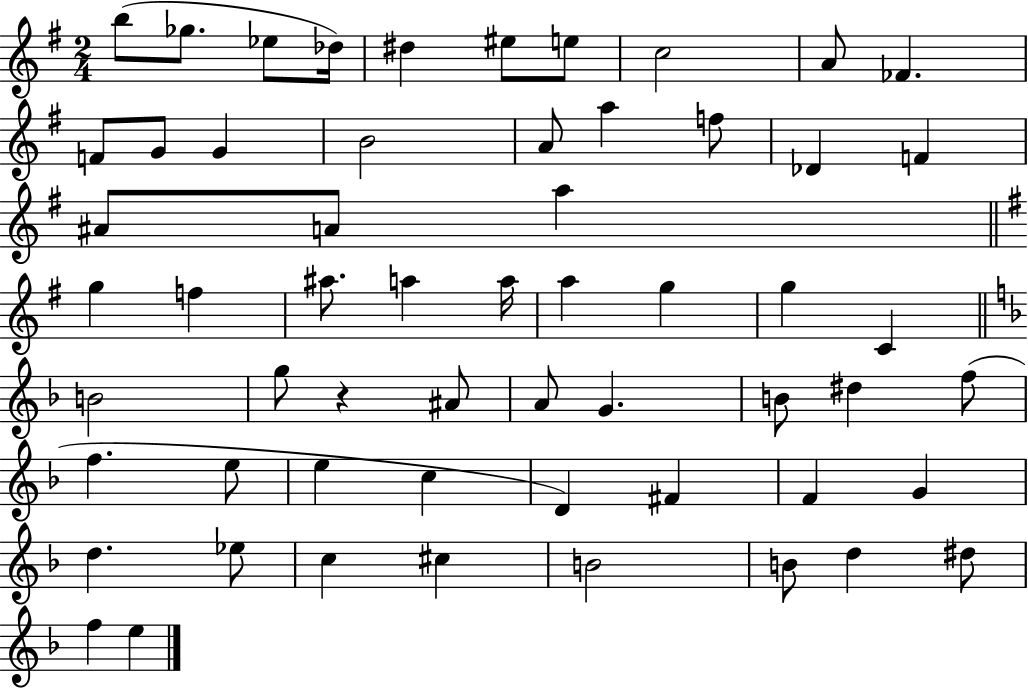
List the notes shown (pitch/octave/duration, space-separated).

B5/e Gb5/e. Eb5/e Db5/s D#5/q E#5/e E5/e C5/h A4/e Fb4/q. F4/e G4/e G4/q B4/h A4/e A5/q F5/e Db4/q F4/q A#4/e A4/e A5/q G5/q F5/q A#5/e. A5/q A5/s A5/q G5/q G5/q C4/q B4/h G5/e R/q A#4/e A4/e G4/q. B4/e D#5/q F5/e F5/q. E5/e E5/q C5/q D4/q F#4/q F4/q G4/q D5/q. Eb5/e C5/q C#5/q B4/h B4/e D5/q D#5/e F5/q E5/q